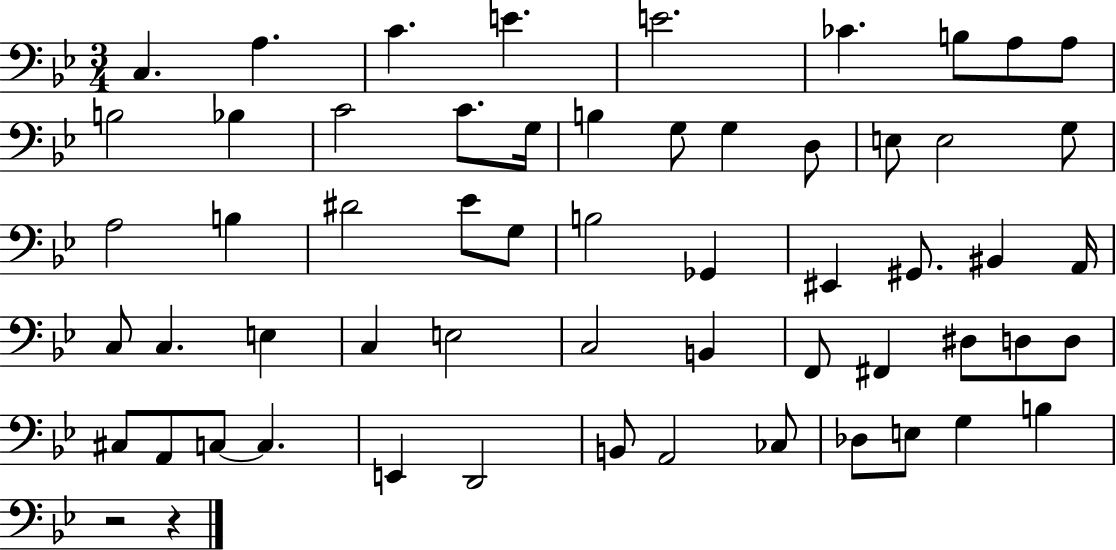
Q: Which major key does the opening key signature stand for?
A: Bb major